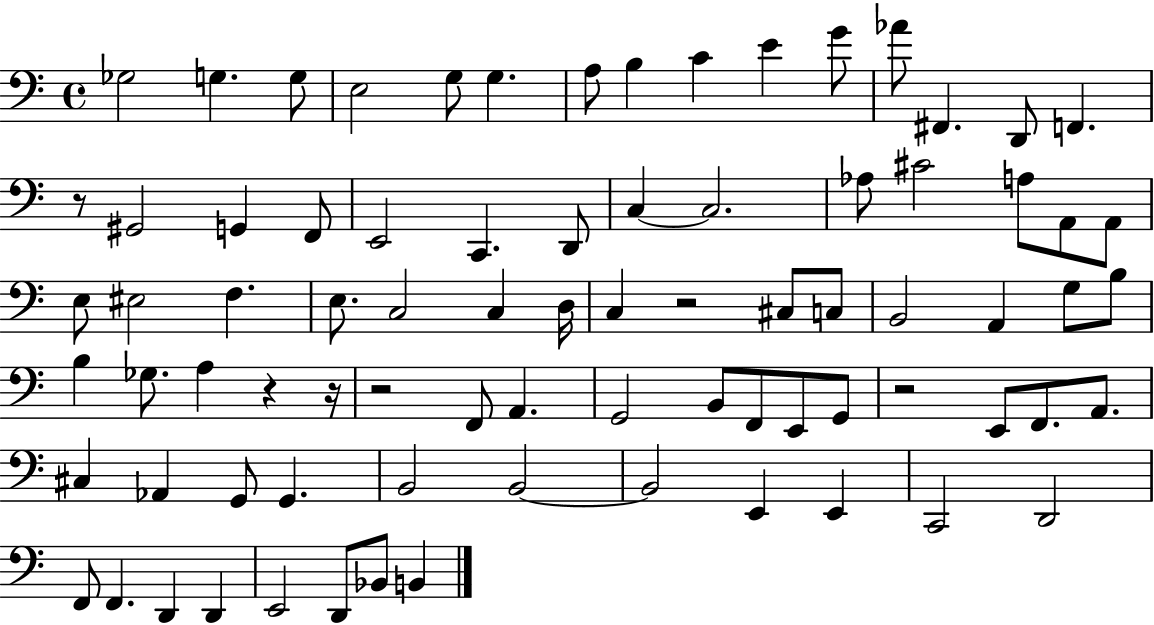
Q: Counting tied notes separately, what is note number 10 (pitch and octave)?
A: E4